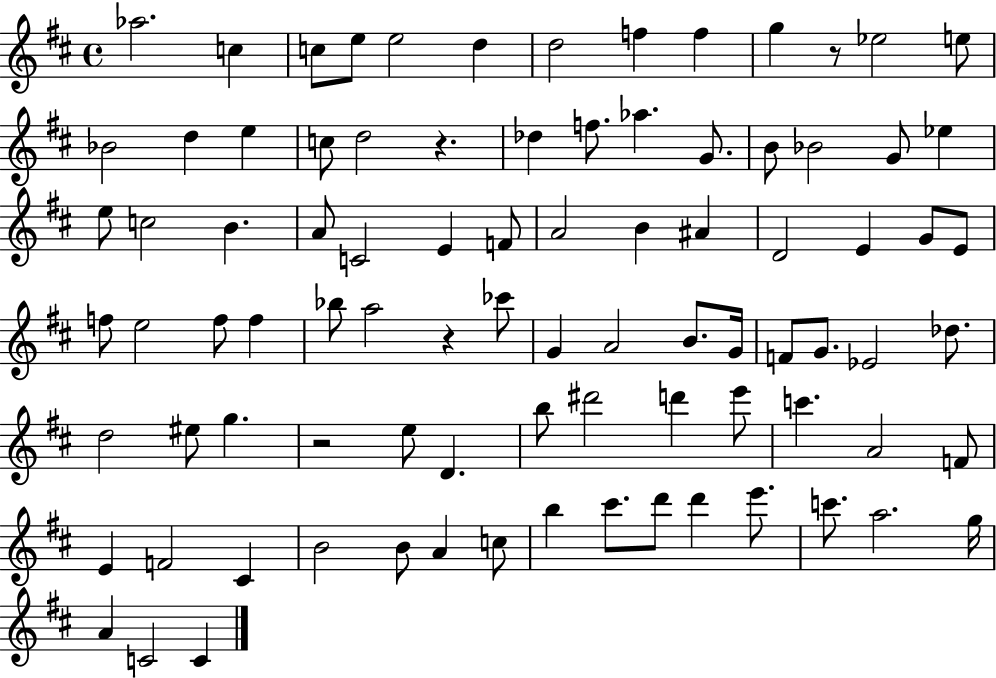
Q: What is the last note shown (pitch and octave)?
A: C4